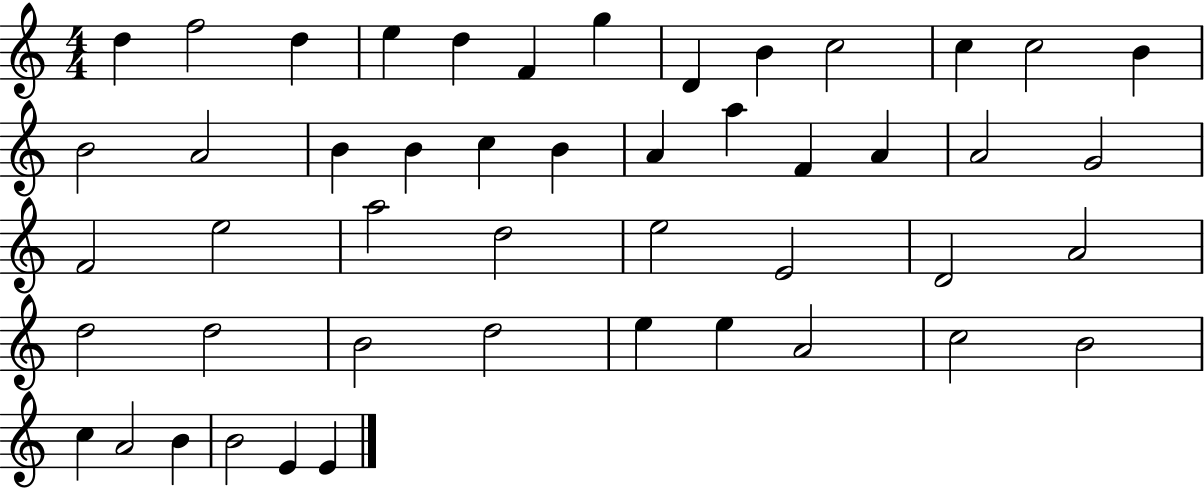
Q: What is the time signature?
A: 4/4